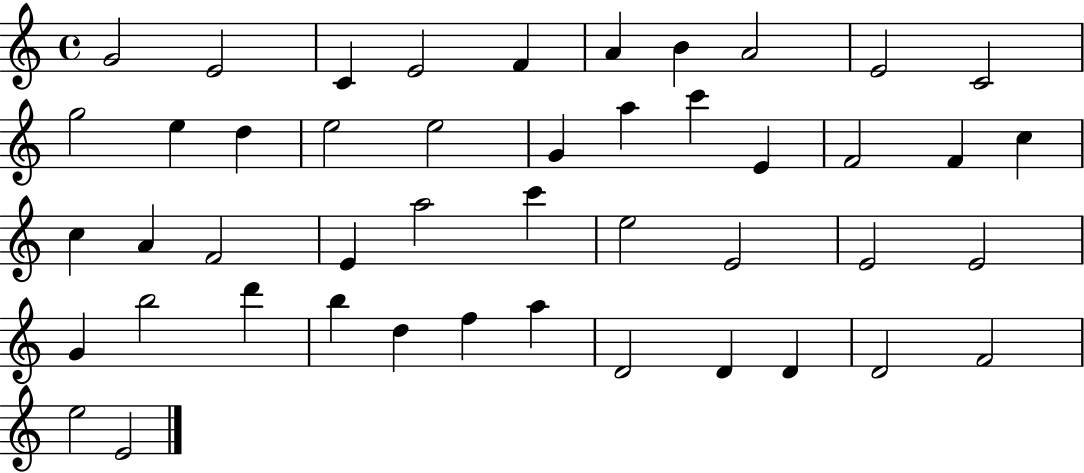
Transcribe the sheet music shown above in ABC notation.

X:1
T:
M:C
L:1/8
K:C
G4 E4 | C2 E4 F2 | A2 B2 A4 | E4 C4 |
g4 e2 d2 | e4 e4 | G2 a2 c'2 E2 | F4 F2 c2 |
c2 A2 F4 | E2 a4 c'2 | e4 E4 | E4 E4 |
G2 b4 d'2 | b2 d2 f2 a2 | D4 D2 D2 | D4 F4 |
e4 E4 |]